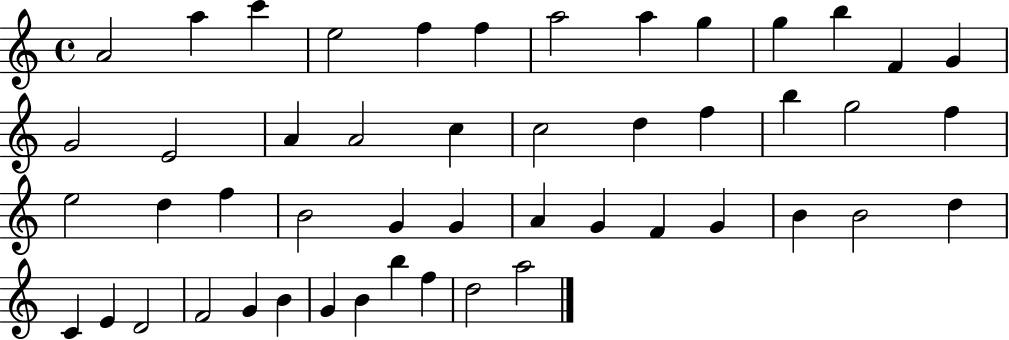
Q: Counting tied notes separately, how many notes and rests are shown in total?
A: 49